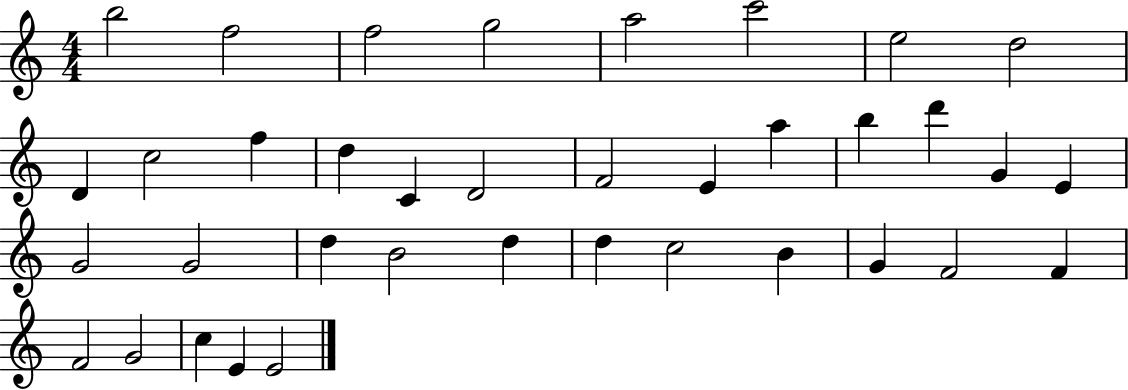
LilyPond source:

{
  \clef treble
  \numericTimeSignature
  \time 4/4
  \key c \major
  b''2 f''2 | f''2 g''2 | a''2 c'''2 | e''2 d''2 | \break d'4 c''2 f''4 | d''4 c'4 d'2 | f'2 e'4 a''4 | b''4 d'''4 g'4 e'4 | \break g'2 g'2 | d''4 b'2 d''4 | d''4 c''2 b'4 | g'4 f'2 f'4 | \break f'2 g'2 | c''4 e'4 e'2 | \bar "|."
}